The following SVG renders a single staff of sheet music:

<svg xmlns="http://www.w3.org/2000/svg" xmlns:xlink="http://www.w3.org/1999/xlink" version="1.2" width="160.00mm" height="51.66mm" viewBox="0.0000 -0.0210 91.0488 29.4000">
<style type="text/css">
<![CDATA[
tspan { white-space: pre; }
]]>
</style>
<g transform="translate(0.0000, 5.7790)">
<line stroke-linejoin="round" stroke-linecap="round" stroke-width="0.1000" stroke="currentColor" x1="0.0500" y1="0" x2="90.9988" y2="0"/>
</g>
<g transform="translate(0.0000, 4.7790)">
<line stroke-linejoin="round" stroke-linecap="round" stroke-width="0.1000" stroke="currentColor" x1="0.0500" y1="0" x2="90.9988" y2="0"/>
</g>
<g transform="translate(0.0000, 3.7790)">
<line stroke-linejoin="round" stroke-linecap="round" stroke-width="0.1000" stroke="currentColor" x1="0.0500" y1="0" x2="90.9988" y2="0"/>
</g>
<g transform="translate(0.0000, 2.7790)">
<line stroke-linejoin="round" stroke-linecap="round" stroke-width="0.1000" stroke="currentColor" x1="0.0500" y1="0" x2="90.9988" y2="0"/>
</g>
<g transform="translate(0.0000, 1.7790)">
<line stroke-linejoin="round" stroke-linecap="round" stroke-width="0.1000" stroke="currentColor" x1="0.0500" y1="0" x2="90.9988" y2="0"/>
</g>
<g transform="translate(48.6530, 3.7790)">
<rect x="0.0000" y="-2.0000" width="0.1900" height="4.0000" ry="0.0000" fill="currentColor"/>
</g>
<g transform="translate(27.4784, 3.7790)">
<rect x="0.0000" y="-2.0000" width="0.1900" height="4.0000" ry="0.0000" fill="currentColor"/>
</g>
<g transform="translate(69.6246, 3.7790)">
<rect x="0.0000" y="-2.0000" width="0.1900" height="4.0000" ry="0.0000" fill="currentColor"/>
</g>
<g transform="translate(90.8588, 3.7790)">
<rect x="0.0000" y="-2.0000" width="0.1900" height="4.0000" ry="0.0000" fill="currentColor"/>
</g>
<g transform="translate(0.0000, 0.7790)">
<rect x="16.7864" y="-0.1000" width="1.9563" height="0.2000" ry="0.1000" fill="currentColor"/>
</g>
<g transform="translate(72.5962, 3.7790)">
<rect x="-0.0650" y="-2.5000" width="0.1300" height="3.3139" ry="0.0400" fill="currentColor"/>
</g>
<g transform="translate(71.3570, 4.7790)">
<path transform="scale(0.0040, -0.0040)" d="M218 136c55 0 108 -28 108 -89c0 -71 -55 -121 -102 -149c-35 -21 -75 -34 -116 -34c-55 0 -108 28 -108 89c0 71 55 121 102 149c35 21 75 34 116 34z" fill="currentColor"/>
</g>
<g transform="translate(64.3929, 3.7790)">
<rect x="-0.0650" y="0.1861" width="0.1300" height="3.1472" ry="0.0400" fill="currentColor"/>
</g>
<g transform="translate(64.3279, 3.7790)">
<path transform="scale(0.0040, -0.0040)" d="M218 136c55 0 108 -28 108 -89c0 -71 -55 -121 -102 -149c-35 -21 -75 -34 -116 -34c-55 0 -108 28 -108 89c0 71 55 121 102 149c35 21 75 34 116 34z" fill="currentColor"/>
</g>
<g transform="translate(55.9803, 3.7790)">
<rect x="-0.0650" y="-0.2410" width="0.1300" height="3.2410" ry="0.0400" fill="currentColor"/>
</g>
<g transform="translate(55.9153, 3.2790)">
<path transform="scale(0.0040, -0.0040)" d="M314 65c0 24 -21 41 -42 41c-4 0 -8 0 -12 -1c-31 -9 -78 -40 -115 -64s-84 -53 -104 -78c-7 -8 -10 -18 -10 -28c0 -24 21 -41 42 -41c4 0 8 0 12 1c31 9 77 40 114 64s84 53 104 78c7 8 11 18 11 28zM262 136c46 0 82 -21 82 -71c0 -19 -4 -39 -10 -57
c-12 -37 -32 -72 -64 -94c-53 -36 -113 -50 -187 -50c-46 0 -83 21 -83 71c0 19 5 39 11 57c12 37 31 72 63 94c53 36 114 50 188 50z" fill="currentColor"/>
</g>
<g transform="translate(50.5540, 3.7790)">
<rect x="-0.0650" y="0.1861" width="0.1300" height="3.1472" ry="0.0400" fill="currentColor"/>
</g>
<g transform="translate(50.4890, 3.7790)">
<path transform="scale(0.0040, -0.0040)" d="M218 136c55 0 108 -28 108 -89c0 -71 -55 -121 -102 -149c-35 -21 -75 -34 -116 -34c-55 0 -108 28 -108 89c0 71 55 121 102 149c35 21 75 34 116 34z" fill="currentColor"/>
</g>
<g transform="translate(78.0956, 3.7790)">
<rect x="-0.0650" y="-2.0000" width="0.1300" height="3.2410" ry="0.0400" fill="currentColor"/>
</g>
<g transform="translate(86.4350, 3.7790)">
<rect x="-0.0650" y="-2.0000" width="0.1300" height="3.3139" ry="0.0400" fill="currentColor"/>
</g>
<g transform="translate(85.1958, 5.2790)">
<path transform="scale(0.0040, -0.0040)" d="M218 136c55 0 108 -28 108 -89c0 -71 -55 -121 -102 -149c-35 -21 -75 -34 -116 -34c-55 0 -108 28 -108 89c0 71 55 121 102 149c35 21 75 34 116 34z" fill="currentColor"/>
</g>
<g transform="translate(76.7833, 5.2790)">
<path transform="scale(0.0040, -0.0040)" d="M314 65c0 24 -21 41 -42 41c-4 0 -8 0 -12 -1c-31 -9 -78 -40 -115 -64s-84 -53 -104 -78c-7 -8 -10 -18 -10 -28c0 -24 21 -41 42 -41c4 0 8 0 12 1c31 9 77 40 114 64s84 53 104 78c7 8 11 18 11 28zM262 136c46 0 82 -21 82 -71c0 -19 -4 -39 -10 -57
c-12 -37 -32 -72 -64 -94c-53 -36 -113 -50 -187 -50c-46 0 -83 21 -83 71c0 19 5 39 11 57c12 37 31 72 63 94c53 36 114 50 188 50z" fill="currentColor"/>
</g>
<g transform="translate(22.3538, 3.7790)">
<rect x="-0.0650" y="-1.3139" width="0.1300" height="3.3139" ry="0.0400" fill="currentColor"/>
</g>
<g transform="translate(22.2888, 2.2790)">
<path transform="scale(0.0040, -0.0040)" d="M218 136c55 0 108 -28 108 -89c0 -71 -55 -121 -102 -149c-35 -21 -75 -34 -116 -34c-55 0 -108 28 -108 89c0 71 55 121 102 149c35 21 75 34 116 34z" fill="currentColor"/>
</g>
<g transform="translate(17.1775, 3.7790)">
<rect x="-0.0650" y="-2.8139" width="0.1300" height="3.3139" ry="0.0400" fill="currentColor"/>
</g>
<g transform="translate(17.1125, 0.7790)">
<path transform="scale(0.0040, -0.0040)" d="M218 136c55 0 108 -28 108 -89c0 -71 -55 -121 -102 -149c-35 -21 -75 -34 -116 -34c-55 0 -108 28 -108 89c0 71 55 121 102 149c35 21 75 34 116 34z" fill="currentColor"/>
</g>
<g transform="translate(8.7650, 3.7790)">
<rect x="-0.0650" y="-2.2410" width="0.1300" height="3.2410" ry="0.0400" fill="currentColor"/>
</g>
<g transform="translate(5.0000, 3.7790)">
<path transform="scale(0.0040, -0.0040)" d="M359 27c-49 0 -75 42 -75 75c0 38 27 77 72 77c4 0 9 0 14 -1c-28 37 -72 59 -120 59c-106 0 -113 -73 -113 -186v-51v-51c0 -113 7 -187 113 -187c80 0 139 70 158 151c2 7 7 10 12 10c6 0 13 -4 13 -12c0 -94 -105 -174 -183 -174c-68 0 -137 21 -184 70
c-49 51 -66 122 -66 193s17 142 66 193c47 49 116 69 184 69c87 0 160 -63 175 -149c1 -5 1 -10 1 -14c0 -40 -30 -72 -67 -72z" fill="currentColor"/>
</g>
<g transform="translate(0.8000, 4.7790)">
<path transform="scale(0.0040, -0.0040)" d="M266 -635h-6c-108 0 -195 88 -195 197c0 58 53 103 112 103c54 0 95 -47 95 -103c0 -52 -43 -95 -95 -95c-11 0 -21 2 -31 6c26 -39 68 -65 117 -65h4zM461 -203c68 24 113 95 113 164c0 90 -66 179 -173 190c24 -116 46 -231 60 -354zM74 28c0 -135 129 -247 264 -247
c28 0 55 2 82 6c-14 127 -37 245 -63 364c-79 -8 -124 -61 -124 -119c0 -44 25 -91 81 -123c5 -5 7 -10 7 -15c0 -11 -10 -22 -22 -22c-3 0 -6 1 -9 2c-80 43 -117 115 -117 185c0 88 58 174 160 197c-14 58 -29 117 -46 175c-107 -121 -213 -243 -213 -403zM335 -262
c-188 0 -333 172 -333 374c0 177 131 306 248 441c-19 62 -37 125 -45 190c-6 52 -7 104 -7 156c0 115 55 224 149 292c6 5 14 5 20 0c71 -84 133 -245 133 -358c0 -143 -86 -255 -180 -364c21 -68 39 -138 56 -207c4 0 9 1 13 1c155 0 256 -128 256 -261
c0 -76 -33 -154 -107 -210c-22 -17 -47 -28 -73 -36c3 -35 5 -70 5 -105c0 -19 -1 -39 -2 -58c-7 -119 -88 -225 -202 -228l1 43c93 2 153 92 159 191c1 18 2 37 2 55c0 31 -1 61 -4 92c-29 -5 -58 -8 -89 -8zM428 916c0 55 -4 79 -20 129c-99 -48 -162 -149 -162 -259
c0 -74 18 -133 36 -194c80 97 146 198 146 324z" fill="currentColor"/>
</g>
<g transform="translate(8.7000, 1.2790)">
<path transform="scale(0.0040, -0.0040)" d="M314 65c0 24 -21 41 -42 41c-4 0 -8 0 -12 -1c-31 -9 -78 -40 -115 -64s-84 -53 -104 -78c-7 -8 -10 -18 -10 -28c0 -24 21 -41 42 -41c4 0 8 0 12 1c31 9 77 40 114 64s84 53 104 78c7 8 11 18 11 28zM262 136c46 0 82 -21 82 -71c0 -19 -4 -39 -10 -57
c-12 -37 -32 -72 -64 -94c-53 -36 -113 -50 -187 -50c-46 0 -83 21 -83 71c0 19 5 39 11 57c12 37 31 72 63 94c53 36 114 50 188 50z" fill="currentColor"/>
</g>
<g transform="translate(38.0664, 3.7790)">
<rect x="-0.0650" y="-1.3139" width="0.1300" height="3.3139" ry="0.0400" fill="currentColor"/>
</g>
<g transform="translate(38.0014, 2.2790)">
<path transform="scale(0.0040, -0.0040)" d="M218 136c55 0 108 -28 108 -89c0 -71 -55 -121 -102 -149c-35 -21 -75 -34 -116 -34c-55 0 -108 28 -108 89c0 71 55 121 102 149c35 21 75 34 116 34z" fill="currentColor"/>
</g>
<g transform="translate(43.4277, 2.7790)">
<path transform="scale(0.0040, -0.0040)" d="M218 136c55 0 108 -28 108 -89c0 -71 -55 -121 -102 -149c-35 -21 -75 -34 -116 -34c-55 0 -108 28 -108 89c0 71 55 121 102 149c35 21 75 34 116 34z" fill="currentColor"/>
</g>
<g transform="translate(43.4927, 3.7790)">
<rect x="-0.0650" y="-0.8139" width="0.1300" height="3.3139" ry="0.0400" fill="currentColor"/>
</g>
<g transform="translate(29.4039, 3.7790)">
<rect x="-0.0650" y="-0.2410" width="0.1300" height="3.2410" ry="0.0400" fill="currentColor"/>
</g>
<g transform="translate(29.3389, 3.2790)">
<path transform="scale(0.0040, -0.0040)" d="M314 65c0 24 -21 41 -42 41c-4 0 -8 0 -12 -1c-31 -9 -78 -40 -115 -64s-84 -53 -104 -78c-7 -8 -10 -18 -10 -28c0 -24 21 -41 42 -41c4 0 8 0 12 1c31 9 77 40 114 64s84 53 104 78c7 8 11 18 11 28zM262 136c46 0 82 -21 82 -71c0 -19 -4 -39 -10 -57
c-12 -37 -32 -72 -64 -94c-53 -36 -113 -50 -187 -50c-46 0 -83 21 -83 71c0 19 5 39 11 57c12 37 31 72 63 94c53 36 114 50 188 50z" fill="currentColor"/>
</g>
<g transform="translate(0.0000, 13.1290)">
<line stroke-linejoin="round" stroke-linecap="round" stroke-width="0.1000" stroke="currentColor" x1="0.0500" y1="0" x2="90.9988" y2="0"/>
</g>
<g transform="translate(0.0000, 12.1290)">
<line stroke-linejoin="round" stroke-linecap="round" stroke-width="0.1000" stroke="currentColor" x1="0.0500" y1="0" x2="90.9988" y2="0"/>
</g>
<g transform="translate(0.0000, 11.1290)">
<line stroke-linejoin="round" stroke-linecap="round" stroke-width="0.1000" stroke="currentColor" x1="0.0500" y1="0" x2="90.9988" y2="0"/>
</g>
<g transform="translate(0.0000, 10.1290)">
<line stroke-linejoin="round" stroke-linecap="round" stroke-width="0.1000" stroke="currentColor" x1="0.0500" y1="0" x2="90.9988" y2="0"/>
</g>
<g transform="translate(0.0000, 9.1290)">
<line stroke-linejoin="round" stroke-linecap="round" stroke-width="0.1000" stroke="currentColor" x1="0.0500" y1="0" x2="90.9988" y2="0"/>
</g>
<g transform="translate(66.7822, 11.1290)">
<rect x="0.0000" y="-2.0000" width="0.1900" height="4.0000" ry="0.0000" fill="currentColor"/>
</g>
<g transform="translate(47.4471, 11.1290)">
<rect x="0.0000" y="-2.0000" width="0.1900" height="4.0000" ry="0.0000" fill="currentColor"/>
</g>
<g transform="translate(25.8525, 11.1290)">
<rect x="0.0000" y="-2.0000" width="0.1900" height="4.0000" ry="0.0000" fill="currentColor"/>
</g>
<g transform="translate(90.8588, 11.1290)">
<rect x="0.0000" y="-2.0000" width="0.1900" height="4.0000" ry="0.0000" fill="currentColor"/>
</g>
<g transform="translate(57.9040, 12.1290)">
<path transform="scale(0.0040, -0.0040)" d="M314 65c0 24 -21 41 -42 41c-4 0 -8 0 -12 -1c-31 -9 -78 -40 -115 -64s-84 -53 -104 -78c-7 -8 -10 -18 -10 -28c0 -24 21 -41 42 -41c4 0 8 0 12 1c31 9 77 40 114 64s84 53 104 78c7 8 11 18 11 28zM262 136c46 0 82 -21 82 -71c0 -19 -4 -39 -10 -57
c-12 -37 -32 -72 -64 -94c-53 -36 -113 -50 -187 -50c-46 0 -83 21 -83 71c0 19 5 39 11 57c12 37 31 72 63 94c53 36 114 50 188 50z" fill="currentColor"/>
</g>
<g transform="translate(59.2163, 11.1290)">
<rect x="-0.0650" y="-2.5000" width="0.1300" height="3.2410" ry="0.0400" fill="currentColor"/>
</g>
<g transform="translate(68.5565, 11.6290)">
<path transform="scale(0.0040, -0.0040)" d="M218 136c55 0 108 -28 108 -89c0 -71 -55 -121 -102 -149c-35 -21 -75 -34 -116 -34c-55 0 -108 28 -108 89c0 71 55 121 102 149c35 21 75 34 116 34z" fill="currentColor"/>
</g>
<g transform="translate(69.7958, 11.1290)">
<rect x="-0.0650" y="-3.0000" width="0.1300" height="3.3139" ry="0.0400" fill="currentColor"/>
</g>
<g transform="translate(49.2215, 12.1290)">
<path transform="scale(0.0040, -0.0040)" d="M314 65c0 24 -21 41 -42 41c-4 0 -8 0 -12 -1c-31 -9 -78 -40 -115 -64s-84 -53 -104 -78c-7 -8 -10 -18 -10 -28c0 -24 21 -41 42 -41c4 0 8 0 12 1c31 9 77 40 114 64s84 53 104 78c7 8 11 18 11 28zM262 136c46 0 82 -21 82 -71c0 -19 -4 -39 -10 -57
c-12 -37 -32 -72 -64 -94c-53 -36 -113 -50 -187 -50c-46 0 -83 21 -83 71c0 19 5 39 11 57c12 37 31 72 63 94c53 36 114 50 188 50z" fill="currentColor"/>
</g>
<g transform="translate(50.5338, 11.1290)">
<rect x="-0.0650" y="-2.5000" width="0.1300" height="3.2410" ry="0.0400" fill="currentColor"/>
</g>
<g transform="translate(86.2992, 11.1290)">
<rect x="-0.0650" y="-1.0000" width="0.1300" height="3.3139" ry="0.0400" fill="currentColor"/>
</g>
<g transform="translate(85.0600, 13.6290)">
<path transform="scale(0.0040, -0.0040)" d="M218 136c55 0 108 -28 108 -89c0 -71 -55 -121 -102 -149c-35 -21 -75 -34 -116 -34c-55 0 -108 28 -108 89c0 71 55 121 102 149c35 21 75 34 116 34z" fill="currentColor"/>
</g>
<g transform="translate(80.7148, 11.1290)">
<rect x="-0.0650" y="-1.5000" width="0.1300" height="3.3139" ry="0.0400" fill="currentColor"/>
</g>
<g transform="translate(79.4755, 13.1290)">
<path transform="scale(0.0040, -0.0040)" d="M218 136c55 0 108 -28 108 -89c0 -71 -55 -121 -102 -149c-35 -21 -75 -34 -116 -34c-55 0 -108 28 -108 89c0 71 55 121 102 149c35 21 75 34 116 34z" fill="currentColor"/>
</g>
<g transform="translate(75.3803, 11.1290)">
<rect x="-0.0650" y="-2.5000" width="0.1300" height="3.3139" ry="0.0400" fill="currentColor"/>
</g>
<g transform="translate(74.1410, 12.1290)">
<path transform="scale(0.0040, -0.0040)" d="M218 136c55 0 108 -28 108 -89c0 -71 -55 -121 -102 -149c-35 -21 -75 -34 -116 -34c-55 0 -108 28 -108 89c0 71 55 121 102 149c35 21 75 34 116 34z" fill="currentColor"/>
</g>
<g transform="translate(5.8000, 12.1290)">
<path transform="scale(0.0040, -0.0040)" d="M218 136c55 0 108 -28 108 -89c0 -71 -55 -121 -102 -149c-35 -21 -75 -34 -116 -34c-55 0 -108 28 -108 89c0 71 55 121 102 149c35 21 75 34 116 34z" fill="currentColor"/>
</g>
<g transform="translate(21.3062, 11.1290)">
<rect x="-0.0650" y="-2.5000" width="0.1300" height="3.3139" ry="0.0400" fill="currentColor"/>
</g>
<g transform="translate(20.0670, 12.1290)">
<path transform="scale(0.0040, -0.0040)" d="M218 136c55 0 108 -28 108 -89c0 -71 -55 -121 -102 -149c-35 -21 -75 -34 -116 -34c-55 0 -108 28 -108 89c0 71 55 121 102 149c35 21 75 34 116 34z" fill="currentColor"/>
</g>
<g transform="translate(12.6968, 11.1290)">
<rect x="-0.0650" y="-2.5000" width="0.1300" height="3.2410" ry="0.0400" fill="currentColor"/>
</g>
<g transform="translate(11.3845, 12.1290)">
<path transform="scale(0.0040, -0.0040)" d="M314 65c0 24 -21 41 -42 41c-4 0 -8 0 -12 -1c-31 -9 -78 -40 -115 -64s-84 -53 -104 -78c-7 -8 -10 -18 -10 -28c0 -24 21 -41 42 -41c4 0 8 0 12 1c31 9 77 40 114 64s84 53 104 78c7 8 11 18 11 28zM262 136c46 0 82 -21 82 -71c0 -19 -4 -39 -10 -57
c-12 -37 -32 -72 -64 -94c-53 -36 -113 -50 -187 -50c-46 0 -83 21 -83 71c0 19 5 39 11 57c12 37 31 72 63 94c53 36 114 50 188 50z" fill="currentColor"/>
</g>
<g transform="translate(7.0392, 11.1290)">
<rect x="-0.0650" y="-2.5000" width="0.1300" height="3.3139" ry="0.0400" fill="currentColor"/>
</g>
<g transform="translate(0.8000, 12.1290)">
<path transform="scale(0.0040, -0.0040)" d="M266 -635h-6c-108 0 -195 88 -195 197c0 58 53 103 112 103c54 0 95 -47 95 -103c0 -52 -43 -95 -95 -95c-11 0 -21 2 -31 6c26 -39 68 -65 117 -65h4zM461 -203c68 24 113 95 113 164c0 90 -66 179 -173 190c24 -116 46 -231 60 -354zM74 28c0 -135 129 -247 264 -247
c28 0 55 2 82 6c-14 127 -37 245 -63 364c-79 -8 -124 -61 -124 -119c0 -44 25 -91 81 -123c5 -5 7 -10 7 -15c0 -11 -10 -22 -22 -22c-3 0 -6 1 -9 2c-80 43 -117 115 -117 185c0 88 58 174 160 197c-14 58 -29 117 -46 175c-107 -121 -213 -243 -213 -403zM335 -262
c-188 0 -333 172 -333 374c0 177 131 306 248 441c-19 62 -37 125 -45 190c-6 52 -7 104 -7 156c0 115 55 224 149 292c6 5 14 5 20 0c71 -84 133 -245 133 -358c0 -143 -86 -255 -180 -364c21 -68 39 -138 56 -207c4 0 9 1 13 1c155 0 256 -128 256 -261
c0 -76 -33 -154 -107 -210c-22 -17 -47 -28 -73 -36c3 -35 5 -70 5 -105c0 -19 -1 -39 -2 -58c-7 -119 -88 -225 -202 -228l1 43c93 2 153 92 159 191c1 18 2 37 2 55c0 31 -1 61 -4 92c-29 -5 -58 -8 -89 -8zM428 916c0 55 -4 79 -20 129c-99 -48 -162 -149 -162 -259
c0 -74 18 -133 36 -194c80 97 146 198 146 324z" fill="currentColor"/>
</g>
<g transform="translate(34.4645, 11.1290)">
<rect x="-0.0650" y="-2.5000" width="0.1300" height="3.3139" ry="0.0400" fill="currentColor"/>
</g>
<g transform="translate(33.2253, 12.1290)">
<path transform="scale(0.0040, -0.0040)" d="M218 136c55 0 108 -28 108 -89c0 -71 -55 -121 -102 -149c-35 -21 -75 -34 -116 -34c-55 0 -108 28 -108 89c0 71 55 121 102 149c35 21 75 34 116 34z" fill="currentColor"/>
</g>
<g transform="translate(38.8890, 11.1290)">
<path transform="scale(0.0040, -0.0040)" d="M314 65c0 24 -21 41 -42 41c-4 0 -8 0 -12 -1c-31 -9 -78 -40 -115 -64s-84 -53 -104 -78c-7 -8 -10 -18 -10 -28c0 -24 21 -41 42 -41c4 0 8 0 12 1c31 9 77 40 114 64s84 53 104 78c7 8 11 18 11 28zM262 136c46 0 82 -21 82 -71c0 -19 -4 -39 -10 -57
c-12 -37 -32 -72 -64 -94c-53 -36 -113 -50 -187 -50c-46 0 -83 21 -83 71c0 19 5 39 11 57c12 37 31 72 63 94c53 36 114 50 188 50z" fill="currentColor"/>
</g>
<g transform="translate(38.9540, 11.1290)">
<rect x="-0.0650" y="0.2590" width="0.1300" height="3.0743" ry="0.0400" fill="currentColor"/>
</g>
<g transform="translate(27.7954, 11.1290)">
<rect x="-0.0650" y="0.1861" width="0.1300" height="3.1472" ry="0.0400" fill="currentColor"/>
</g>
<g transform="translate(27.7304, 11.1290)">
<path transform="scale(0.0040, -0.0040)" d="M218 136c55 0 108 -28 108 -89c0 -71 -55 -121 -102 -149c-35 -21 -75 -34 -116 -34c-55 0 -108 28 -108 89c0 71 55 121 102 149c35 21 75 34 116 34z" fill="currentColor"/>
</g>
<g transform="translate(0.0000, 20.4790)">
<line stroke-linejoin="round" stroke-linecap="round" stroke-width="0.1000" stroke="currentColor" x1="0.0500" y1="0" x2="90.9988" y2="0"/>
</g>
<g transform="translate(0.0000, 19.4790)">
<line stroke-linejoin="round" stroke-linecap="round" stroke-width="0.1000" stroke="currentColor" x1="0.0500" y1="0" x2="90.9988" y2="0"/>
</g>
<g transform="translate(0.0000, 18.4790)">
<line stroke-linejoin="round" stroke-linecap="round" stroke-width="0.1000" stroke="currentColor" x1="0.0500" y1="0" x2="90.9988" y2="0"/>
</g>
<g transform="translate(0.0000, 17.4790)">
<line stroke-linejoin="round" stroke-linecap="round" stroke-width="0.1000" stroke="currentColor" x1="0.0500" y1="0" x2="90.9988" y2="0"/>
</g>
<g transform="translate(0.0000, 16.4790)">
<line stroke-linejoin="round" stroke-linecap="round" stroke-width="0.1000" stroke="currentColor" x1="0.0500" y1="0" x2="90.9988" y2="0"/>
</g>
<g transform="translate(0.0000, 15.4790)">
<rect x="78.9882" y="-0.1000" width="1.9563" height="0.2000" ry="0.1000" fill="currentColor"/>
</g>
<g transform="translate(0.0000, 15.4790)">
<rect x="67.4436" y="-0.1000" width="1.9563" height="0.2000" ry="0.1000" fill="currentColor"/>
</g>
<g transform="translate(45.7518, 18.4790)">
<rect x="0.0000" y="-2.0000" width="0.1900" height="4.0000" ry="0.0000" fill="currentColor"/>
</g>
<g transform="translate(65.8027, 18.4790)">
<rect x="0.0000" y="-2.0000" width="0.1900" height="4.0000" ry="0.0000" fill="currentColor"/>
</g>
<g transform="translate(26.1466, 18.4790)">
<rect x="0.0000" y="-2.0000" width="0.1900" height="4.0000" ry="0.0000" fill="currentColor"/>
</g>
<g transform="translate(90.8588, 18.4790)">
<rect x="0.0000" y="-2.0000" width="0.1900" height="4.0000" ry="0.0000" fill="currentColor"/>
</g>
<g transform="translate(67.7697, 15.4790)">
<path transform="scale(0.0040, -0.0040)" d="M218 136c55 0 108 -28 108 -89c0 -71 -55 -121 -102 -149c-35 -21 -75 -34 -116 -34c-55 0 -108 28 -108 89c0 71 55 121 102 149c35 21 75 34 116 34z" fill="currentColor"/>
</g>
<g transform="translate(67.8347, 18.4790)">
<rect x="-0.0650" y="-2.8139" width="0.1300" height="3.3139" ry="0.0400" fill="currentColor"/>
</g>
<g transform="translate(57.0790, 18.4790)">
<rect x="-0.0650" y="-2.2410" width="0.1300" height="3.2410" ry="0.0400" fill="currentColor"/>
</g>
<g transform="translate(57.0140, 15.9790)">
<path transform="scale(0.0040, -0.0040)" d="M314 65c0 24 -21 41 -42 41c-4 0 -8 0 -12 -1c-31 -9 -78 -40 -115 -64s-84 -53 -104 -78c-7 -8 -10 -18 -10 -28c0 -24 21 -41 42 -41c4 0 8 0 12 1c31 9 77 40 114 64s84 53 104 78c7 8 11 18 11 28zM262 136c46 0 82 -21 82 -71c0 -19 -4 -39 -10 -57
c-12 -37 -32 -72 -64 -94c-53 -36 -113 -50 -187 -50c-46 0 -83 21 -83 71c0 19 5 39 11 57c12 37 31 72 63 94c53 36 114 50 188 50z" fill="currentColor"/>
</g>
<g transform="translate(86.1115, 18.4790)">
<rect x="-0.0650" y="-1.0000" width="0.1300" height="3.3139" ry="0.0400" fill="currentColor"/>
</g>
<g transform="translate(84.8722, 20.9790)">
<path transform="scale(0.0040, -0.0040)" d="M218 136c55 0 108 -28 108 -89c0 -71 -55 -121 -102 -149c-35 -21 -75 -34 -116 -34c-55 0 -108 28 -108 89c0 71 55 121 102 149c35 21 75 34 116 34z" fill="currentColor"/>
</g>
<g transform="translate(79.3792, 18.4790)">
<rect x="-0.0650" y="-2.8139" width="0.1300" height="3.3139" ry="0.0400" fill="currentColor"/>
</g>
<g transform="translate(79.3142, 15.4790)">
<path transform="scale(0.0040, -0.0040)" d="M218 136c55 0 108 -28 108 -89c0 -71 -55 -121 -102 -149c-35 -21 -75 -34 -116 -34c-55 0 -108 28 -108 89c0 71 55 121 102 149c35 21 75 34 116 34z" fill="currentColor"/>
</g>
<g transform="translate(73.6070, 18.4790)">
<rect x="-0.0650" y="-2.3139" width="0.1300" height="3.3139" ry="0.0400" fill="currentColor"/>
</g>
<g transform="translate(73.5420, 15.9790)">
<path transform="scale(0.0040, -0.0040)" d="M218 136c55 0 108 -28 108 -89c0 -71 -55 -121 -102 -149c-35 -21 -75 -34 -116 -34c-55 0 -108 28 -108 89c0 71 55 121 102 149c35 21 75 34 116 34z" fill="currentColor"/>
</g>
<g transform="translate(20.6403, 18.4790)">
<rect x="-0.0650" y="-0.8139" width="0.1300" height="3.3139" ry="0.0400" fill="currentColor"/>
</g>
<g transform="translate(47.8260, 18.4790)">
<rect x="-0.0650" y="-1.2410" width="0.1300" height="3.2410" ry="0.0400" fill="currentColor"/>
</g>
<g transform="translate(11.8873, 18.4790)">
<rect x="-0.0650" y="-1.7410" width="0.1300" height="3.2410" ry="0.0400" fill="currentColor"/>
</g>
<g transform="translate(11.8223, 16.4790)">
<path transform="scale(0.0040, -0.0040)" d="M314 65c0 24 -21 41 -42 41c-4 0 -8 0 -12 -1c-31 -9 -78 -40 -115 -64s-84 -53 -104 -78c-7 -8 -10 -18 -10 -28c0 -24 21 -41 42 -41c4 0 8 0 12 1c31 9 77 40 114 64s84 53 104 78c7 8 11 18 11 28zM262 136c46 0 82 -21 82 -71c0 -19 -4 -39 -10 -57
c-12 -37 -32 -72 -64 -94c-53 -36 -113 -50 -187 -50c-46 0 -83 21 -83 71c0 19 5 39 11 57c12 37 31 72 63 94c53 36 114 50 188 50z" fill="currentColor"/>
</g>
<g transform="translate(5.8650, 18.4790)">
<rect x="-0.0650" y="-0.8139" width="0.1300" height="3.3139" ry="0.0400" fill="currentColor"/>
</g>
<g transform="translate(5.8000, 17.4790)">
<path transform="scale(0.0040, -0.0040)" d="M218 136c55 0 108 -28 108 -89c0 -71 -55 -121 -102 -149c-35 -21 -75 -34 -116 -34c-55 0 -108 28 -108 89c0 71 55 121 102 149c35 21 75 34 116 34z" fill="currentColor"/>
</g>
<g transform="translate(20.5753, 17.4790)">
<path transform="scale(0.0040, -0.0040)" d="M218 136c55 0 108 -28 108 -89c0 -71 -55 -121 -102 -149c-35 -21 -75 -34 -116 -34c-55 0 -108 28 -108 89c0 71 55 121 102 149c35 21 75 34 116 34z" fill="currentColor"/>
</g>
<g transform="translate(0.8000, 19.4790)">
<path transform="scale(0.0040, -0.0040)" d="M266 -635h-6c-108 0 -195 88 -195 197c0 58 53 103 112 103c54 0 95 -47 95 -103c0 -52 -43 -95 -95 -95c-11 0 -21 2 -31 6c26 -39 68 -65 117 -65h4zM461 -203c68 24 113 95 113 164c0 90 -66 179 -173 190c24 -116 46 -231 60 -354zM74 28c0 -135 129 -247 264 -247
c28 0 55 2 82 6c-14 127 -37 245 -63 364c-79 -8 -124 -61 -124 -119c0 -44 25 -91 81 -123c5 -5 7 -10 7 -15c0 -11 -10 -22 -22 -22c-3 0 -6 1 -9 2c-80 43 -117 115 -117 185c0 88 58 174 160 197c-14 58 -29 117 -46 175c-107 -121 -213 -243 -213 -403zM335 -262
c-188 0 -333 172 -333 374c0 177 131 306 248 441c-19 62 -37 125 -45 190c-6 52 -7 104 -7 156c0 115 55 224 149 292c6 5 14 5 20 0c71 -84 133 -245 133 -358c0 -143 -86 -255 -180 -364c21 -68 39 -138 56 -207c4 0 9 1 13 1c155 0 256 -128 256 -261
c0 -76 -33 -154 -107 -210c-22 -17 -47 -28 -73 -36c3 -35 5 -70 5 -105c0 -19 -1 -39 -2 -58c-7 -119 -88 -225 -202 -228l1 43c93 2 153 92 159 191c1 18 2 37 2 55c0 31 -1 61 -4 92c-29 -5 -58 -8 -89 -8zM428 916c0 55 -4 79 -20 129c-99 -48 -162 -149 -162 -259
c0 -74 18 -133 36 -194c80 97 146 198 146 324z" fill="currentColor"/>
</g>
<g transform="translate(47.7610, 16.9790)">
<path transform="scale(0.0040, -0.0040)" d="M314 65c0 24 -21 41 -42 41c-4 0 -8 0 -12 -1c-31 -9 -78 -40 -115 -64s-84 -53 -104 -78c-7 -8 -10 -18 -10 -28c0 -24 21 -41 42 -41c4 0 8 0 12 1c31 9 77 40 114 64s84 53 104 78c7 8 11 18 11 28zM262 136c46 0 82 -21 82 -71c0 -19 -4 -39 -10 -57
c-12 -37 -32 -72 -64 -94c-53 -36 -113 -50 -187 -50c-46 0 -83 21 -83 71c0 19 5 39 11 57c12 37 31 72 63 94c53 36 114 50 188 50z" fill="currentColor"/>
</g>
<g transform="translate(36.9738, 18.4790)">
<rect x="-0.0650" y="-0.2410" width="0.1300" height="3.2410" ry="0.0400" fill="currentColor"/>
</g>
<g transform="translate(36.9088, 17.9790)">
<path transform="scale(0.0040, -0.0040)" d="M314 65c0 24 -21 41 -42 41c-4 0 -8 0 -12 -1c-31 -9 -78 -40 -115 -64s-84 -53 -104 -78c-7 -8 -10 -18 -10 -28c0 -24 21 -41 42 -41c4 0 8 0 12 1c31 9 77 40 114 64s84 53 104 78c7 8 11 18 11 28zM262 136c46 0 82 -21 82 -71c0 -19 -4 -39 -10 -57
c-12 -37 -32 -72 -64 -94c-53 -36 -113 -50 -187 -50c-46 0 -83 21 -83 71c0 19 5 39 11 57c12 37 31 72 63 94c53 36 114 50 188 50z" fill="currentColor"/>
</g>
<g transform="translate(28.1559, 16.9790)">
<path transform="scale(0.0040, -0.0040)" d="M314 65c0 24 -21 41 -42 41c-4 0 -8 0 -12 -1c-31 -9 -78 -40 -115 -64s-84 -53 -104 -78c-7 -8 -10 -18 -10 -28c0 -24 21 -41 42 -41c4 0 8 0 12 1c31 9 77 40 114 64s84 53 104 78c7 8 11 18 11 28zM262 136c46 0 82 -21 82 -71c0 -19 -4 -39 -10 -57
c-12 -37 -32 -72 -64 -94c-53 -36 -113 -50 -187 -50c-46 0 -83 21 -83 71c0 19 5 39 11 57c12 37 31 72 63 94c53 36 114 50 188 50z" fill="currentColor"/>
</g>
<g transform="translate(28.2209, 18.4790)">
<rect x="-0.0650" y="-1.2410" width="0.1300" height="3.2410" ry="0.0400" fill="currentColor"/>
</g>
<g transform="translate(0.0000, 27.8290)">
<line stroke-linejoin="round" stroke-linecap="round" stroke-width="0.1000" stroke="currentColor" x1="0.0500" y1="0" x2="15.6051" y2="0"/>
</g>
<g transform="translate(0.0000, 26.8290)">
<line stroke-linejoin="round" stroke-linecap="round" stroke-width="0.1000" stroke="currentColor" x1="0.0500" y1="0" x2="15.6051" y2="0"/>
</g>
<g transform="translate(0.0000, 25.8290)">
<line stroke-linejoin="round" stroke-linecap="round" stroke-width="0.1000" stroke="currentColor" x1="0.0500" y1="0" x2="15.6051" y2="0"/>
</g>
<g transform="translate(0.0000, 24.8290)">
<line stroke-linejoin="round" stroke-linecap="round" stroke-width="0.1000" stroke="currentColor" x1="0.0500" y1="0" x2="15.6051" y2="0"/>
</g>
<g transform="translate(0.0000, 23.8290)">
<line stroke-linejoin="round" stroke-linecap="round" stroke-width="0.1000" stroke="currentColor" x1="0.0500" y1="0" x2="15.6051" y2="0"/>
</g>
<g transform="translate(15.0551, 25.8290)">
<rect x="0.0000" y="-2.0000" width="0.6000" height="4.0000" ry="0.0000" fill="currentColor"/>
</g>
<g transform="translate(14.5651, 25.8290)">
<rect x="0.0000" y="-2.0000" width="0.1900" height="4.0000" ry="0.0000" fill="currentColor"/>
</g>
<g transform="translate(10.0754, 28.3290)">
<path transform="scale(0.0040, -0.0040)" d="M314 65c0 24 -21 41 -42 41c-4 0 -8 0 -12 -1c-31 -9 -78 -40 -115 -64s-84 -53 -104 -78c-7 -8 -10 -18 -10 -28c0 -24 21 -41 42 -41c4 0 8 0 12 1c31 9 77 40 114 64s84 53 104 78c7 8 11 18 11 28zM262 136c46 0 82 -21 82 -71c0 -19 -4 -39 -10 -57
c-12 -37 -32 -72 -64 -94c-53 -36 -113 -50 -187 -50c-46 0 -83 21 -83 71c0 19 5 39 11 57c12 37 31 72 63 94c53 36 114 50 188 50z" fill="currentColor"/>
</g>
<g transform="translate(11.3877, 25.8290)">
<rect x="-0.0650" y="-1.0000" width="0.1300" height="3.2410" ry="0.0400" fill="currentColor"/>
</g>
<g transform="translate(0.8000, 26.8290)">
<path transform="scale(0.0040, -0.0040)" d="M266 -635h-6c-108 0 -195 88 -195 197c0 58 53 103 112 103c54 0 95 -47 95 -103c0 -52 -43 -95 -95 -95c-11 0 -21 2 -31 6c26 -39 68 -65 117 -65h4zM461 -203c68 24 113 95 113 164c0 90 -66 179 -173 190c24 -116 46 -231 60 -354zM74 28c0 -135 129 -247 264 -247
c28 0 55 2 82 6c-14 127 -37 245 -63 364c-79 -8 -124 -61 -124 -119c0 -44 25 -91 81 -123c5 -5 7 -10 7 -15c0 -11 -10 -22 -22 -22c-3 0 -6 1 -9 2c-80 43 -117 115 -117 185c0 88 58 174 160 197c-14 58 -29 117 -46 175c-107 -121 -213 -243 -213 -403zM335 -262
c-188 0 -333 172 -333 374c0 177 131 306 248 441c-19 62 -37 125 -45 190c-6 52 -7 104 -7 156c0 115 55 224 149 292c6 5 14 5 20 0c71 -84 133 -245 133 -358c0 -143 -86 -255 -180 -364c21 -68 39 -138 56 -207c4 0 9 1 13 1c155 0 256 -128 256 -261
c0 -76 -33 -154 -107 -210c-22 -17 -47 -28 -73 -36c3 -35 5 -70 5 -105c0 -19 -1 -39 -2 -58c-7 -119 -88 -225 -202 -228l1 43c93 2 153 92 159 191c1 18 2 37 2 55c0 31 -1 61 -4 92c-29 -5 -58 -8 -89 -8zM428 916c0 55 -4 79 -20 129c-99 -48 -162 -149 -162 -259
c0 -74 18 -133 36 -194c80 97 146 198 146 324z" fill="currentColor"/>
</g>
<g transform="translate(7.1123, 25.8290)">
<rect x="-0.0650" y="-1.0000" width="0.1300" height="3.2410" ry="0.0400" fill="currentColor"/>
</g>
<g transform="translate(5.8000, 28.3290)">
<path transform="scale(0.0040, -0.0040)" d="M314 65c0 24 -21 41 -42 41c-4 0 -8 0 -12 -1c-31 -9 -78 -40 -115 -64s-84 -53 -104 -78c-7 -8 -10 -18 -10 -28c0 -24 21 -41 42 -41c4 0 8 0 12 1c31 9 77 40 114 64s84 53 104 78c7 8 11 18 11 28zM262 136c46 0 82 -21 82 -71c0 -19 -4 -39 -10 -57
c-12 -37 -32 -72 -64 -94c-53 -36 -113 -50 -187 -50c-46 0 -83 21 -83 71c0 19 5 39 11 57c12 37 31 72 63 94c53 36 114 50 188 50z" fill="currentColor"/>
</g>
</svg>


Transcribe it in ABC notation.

X:1
T:
M:C
L:1/8
K:C
g4 a2 e2 | c4 e2 d2 | B2 c4 B2 | G2 F4 F2 |
G2 G4 G2 | B2 G2 B4 | G4 G4 | A2 G2 E2 D2 |
d2 f4 d2 | e4 c4 | e4 g4 | a2 g2 a2 D2 |
D4 D4 |]